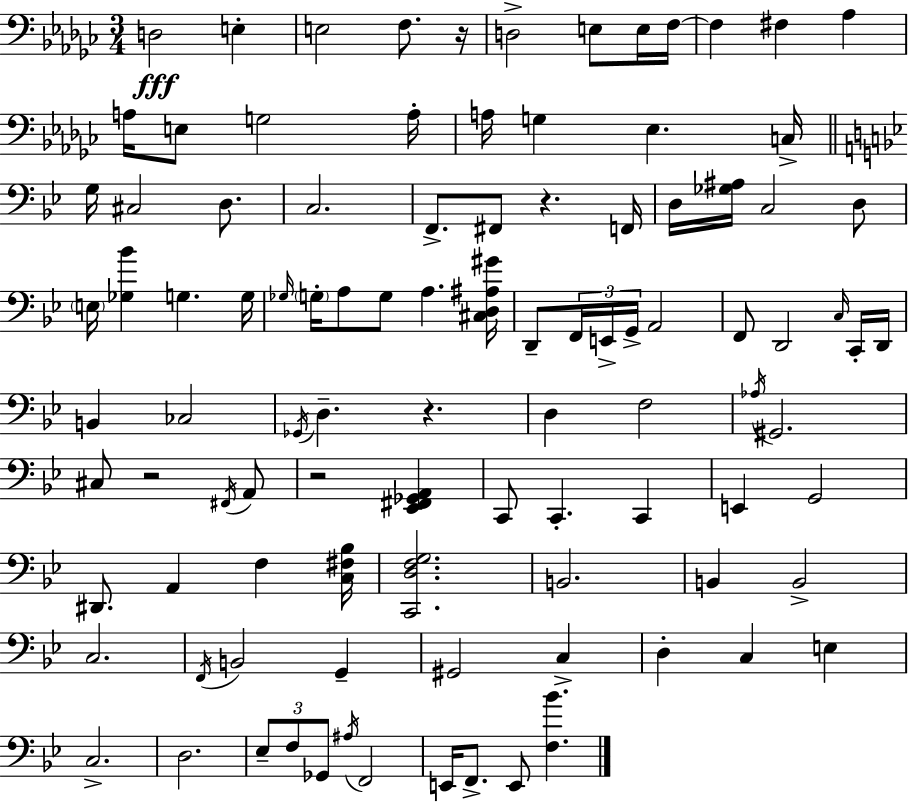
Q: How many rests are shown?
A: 5